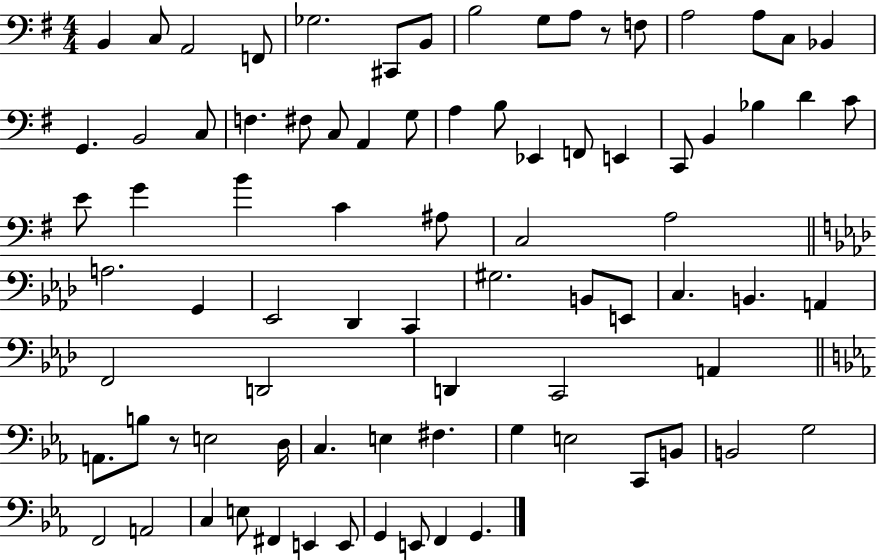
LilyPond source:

{
  \clef bass
  \numericTimeSignature
  \time 4/4
  \key g \major
  b,4 c8 a,2 f,8 | ges2. cis,8 b,8 | b2 g8 a8 r8 f8 | a2 a8 c8 bes,4 | \break g,4. b,2 c8 | f4. fis8 c8 a,4 g8 | a4 b8 ees,4 f,8 e,4 | c,8 b,4 bes4 d'4 c'8 | \break e'8 g'4 b'4 c'4 ais8 | c2 a2 | \bar "||" \break \key aes \major a2. g,4 | ees,2 des,4 c,4 | gis2. b,8 e,8 | c4. b,4. a,4 | \break f,2 d,2 | d,4 c,2 a,4 | \bar "||" \break \key ees \major a,8. b8 r8 e2 d16 | c4. e4 fis4. | g4 e2 c,8 b,8 | b,2 g2 | \break f,2 a,2 | c4 e8 fis,4 e,4 e,8 | g,4 e,8 f,4 g,4. | \bar "|."
}